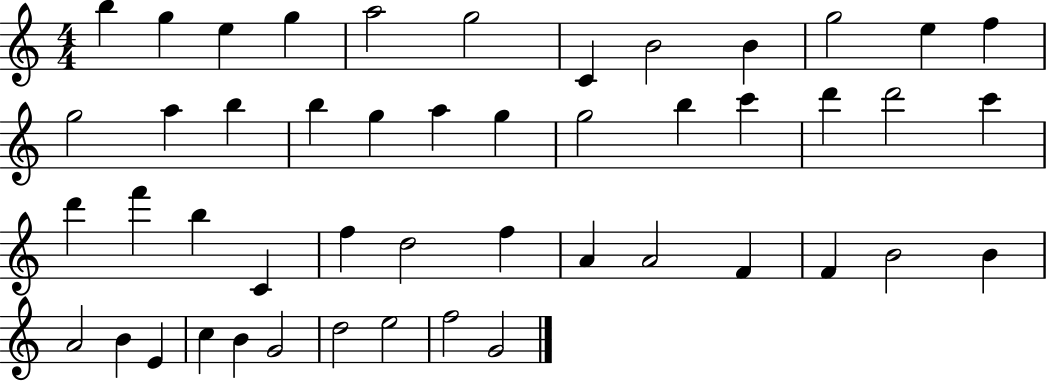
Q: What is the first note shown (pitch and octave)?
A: B5